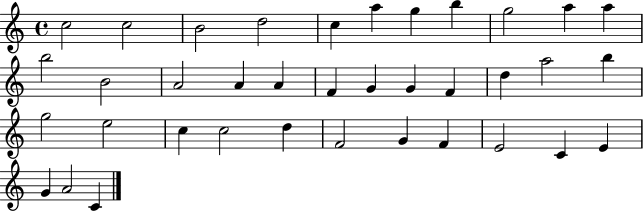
X:1
T:
M:C
L:1/8
K:C
c4 c4 | B4 d4 | c2 a2 g2 b2 | g4 a2 a2 |
b4 B4 | A4 A2 A2 | F2 G2 G2 F2 | d2 a4 b2 |
g4 e4 | c2 c4 d2 | F4 G2 F2 | E4 C2 E2 |
G2 A4 C2 |]